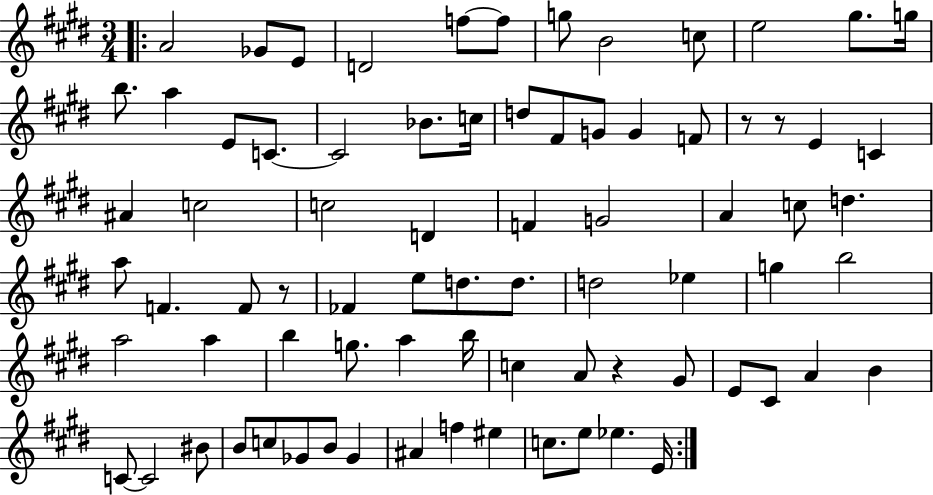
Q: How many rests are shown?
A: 4